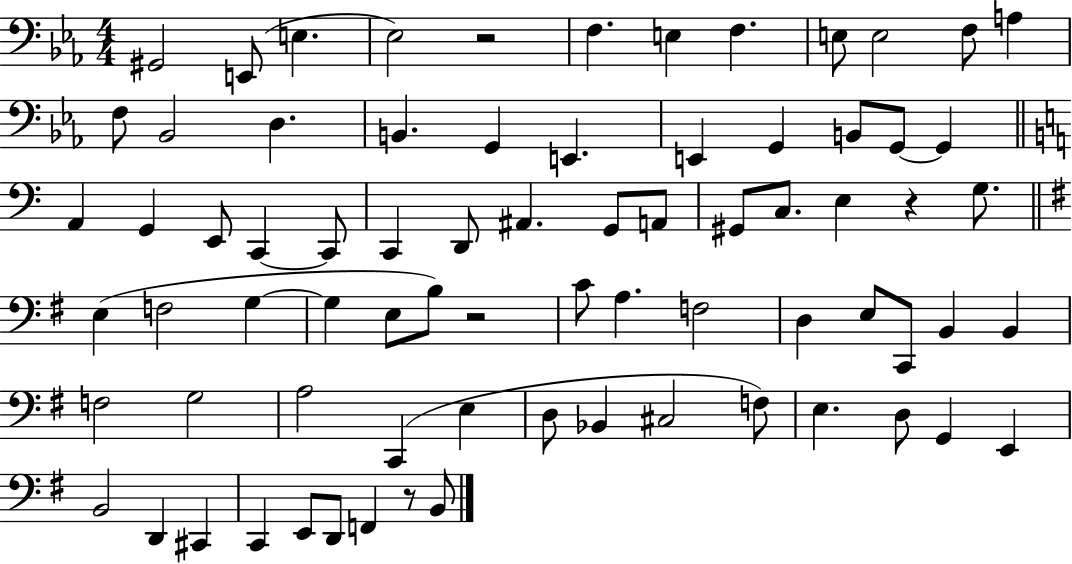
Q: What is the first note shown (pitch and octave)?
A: G#2